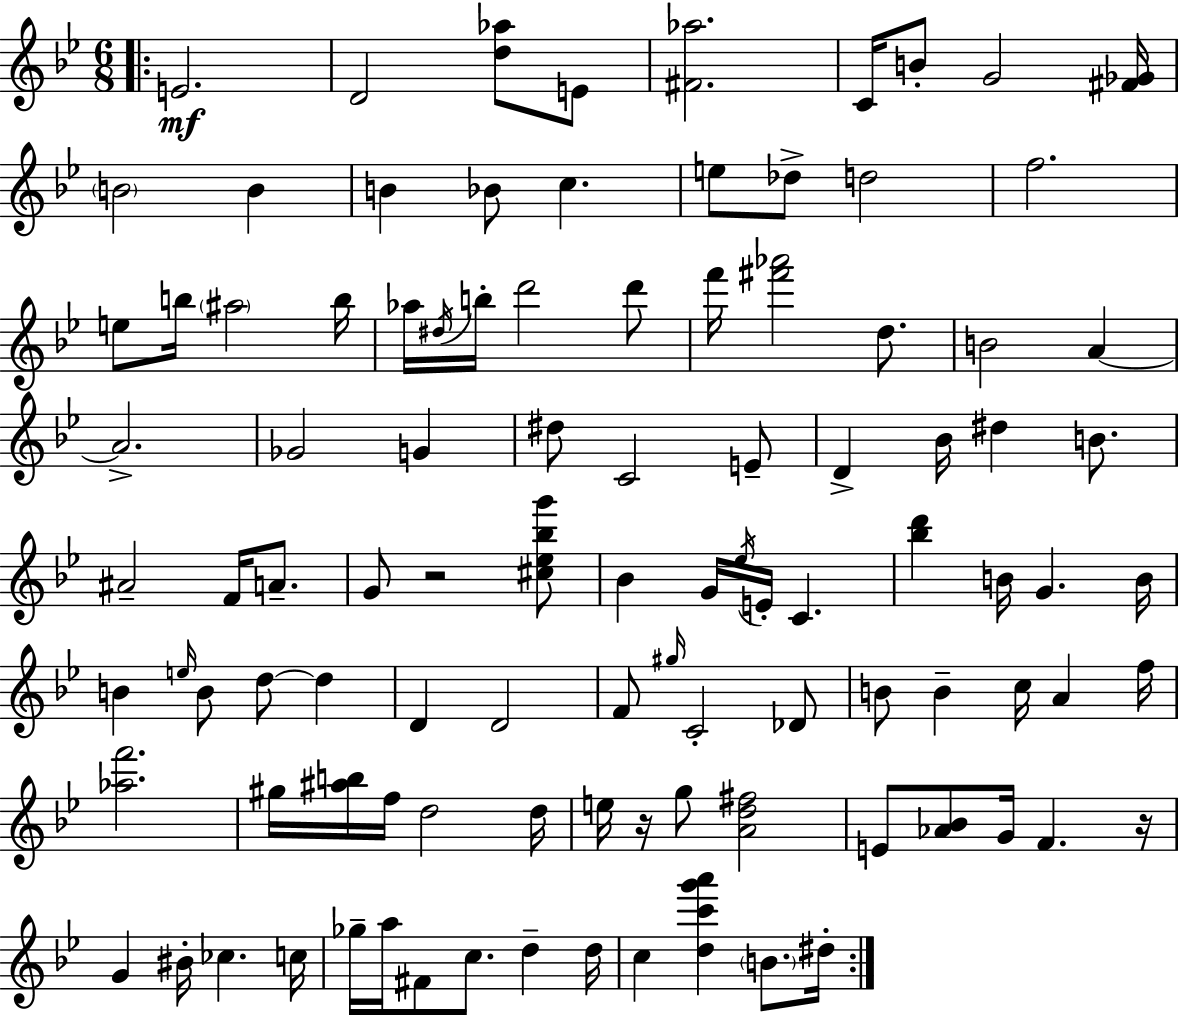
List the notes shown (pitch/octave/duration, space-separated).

E4/h. D4/h [D5,Ab5]/e E4/e [F#4,Ab5]/h. C4/s B4/e G4/h [F#4,Gb4]/s B4/h B4/q B4/q Bb4/e C5/q. E5/e Db5/e D5/h F5/h. E5/e B5/s A#5/h B5/s Ab5/s {D#5/s} B5/s D6/h D6/e F6/s [F#6,Ab6]/h D5/e. B4/h A4/q A4/h. Gb4/h G4/q D#5/e C4/h E4/e D4/q Bb4/s D#5/q B4/e. A#4/h F4/s A4/e. G4/e R/h [C#5,Eb5,Bb5,G6]/e Bb4/q G4/s {Eb5/s} E4/s C4/q. [Bb5,D6]/q B4/s G4/q. B4/s B4/q {E5/s} B4/e D5/e D5/q D4/q D4/h F4/e {G#5/s} C4/h Db4/e B4/e B4/q C5/s A4/q F5/s [Ab5,F6]/h. G#5/s [A#5,B5]/s F5/s D5/h D5/s E5/s R/s G5/e [A4,D5,F#5]/h E4/e [Ab4,Bb4]/e G4/s F4/q. R/s G4/q B#4/s Cb5/q. C5/s Gb5/s A5/s F#4/e C5/e. D5/q D5/s C5/q [D5,C6,G6,A6]/q B4/e. D#5/s